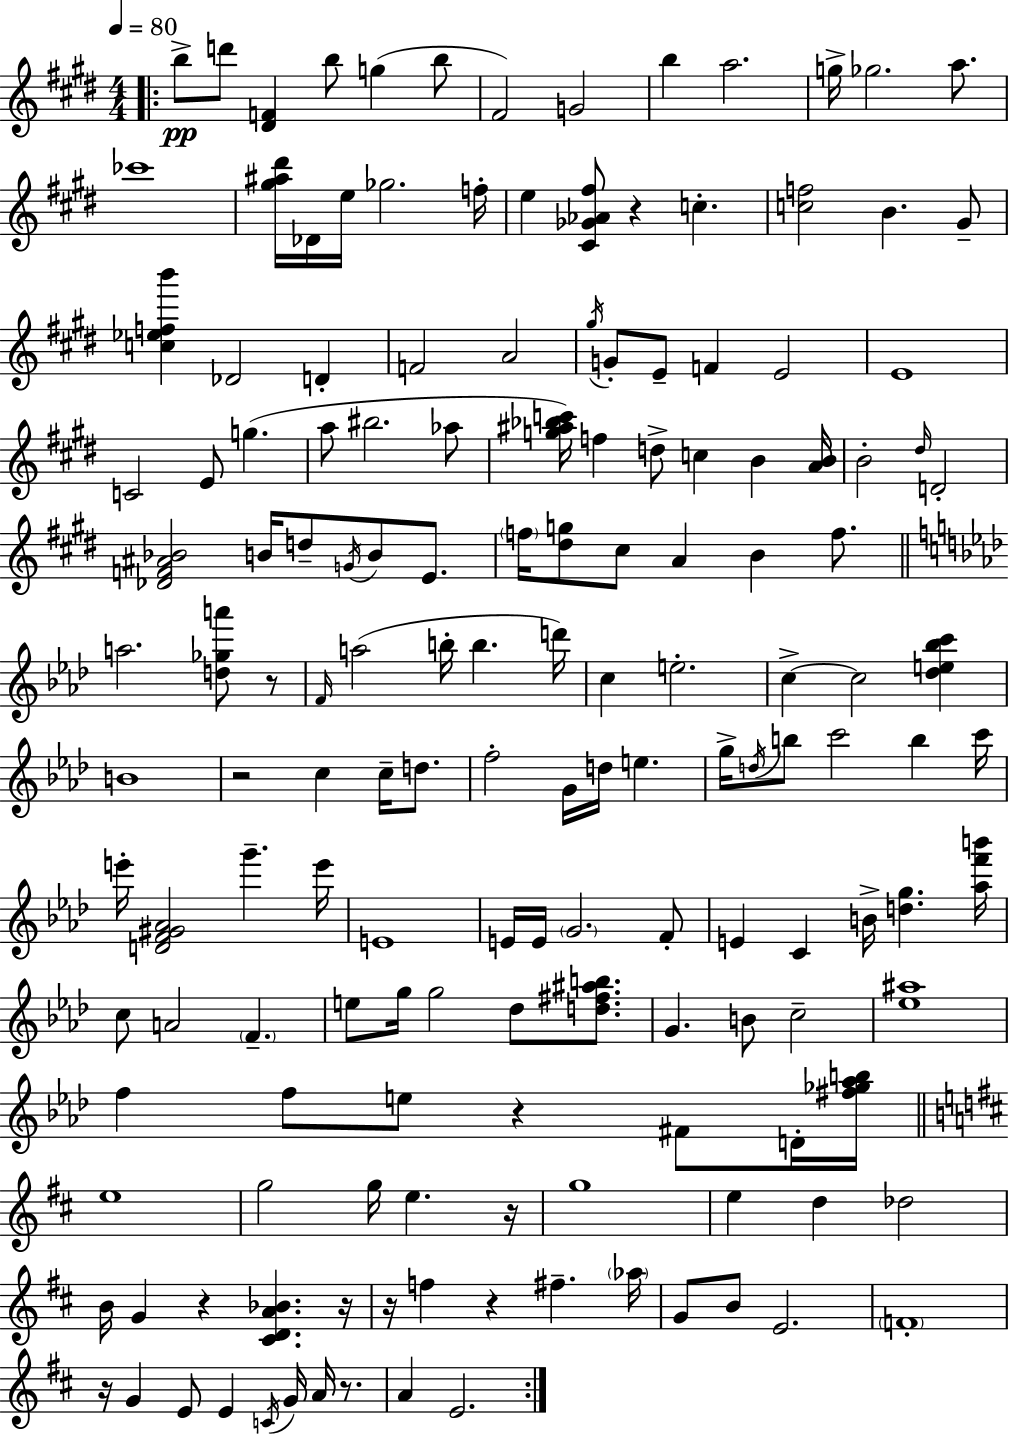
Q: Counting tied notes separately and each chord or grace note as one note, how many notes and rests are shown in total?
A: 158